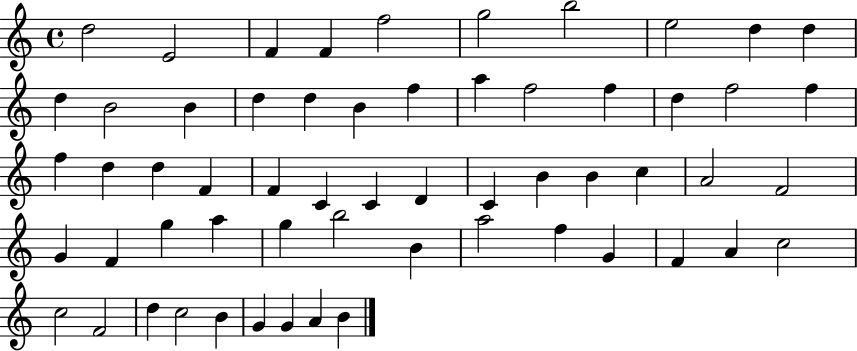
X:1
T:
M:C
L:1/8
K:C
d4 E4 | F2 F2 f4 | g4 b4 | e4 d2 d2 |
d2 B4 B2 | d2 d2 B2 f2 | a2 f4 f2 | d2 f4 f2 |
f2 d2 d2 F2 | F2 C2 C2 D2 | C2 B2 B2 c2 | A4 F4 |
G2 F2 g2 a2 | g2 b4 B2 | a4 f2 G2 | F2 A2 c4 |
c4 F4 | d2 c4 B2 | G2 G2 A2 B2 |]